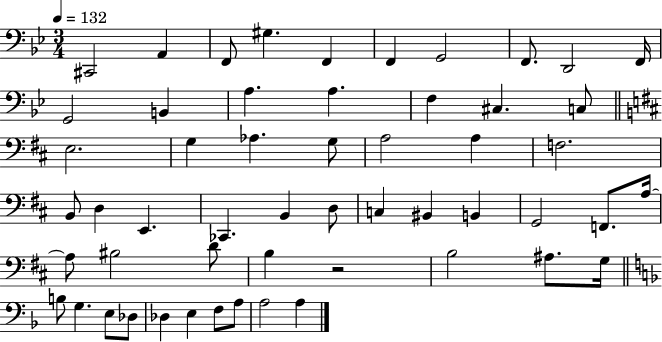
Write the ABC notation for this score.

X:1
T:
M:3/4
L:1/8
Q:1/4=132
K:Bb clef=bass
^C,,4 A,,2 | F,, ^G,3 F,,2 | F,,2 G,,4 | F,,3/2 D,,4 F,,/2 |
G,,4 =B,,2 | A,3 A,3 | F,2 ^C,3 =C, ||
K:Bm clef=bass
E,6 | G,2 _A,3 G, | A,4 A,2 | =F,6 |
B,, D,2 E,,3 | _C,,3 B,,2 D, | =C,2 ^B,,2 =B,,2 | G,,4 =F,,3/2 A,/2- |
A, ^B,4 D | B,2 z4 | B,4 ^A,3/2 G,/2 ||
K:F clef=bass
=B, G,3 E, _D, | _D,2 E,2 F, A, | A,4 A,2 |]